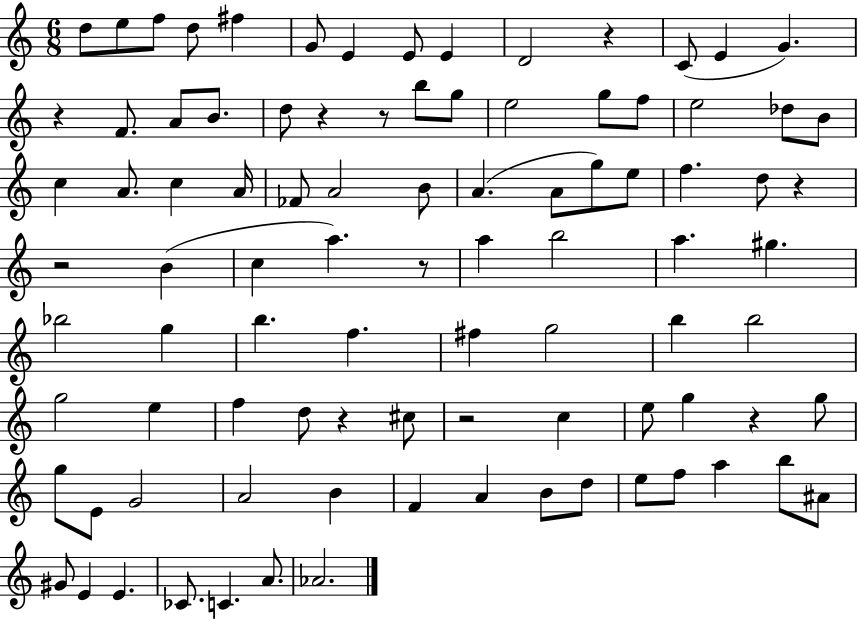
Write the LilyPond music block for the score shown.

{
  \clef treble
  \numericTimeSignature
  \time 6/8
  \key c \major
  d''8 e''8 f''8 d''8 fis''4 | g'8 e'4 e'8 e'4 | d'2 r4 | c'8( e'4 g'4.) | \break r4 f'8. a'8 b'8. | d''8 r4 r8 b''8 g''8 | e''2 g''8 f''8 | e''2 des''8 b'8 | \break c''4 a'8. c''4 a'16 | fes'8 a'2 b'8 | a'4.( a'8 g''8) e''8 | f''4. d''8 r4 | \break r2 b'4( | c''4 a''4.) r8 | a''4 b''2 | a''4. gis''4. | \break bes''2 g''4 | b''4. f''4. | fis''4 g''2 | b''4 b''2 | \break g''2 e''4 | f''4 d''8 r4 cis''8 | r2 c''4 | e''8 g''4 r4 g''8 | \break g''8 e'8 g'2 | a'2 b'4 | f'4 a'4 b'8 d''8 | e''8 f''8 a''4 b''8 ais'8 | \break gis'8 e'4 e'4. | ces'8. c'4. a'8. | aes'2. | \bar "|."
}